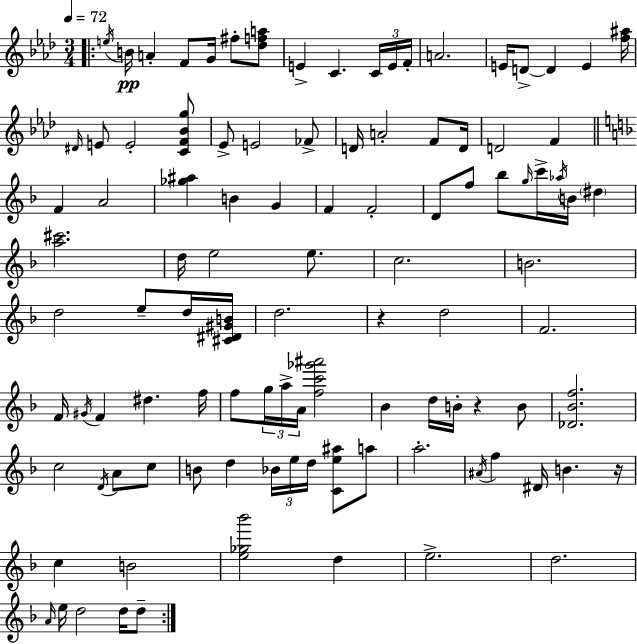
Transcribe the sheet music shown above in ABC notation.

X:1
T:
M:3/4
L:1/8
Q:1/4=72
K:Fm
|: {/=e/2} !pp!=B/2 .=A2 F G/2 .^f [d=f=a] | !accent!=E2 C3 (3C/2 =E/2 .F/2 | =A6 | =E/2 !accent!=D- =D2 =E2 [f^a]/2 |
{^D/2} =E .=E4 [CFBg] | !accent!E =E4 !accent!_F | =D/2 .=A4 F =D/2 | =D4 F2 ||
K:Dm
F2 A4 | [_g^a]2 =B2 =G2 | F2 .F4 | D f b {g/2} !accent!c'/2 {/_a/2} =B/2 ^d2 |
[a^c']6 | d/2 e4 e3/2 | c6 | =B6 |
d4 !tenuto!e d/2 [^C^D^G=B]/2 | d6 | z2 d4 | F6 |
F/2 {/^G/2} F2 ^d3 f/2 | f (3g/2 !accent!a/2 A/2 [fc'_g'^a']4 | B2 d/2 .=B/2 z2 =B | [_DBf]6 |
c4 {/D/2} A c | =B d2 (3_B/2 e/2 d/2 [Ce^a] =a | .a6 | {/^A/2} f2 ^D/2 =B3 z/2 |
c2 =B4 | [e_gb']4 d2 | !accent!e6 | d6 |
{A/2} e/2 d4 d/2 !tenuto!d :|